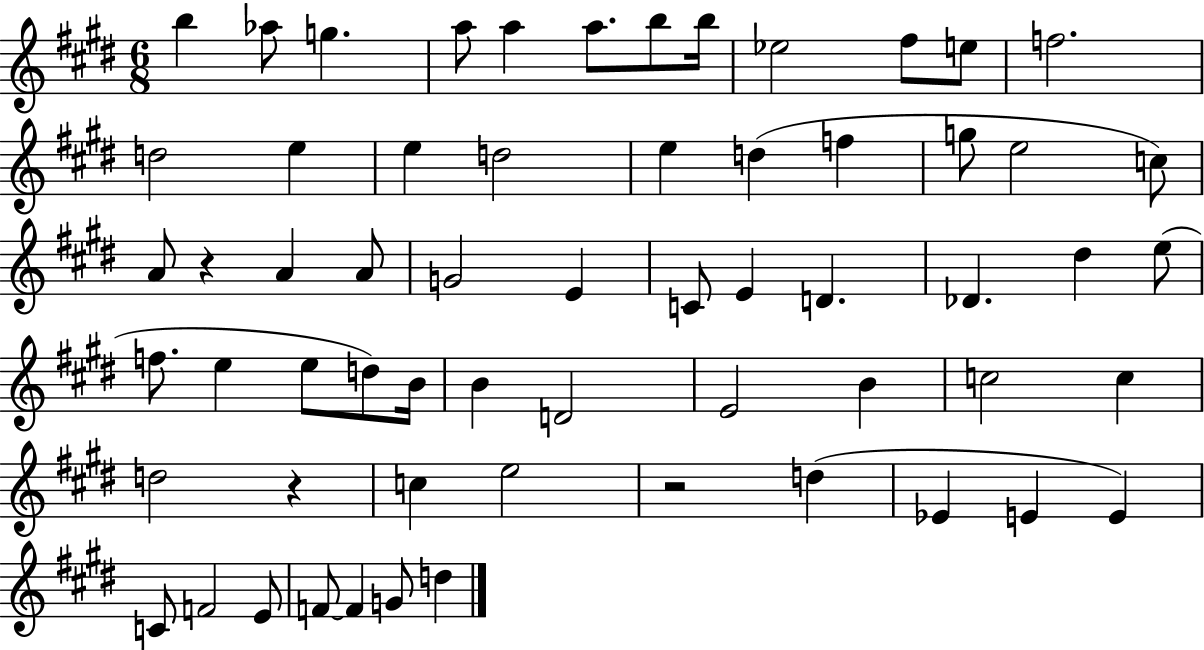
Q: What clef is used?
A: treble